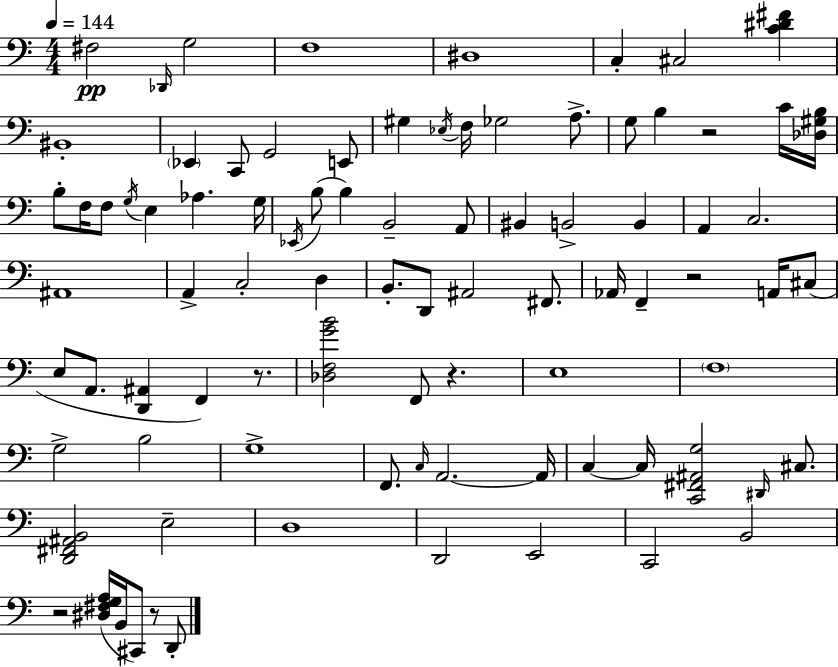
{
  \clef bass
  \numericTimeSignature
  \time 4/4
  \key c \major
  \tempo 4 = 144
  fis2\pp \grace { des,16 } g2 | f1 | dis1 | c4-. cis2 <c' dis' fis'>4 | \break bis,1-. | \parenthesize ees,4 c,8 g,2 e,8 | gis4 \acciaccatura { ees16 } f16 ges2 a8.-> | g8 b4 r2 c'16 <des gis b>16 | \break b8-. f16 f8 \acciaccatura { g16 } e4 aes4. g16 | \acciaccatura { ees,16 }( b8 b4) b,2-- a,8 | bis,4 b,2-> b,4 | a,4 c2. | \break ais,1 | a,4-> c2-. d4 | b,8.-. d,8 ais,2 fis,8. | aes,16 f,4-- r2 a,16 cis8( | \break e8 a,8. <d, ais,>4 f,4) r8. | <des f g' b'>2 f,8 r4. | e1 | \parenthesize f1 | \break g2-> b2 | g1-> | f,8. \grace { c16 } a,2.~ a,16 | c4~ c16 <c, fis, ais, g>2 \grace { dis,16 } cis8. | \break <d, fis, ais, b,>2 e2-- | d1 | d,2 e,2 | c,2 b,2 | \break r2 <dis fis g a>16( b,16 cis,8) r8 d,8-. | \bar "|."
}